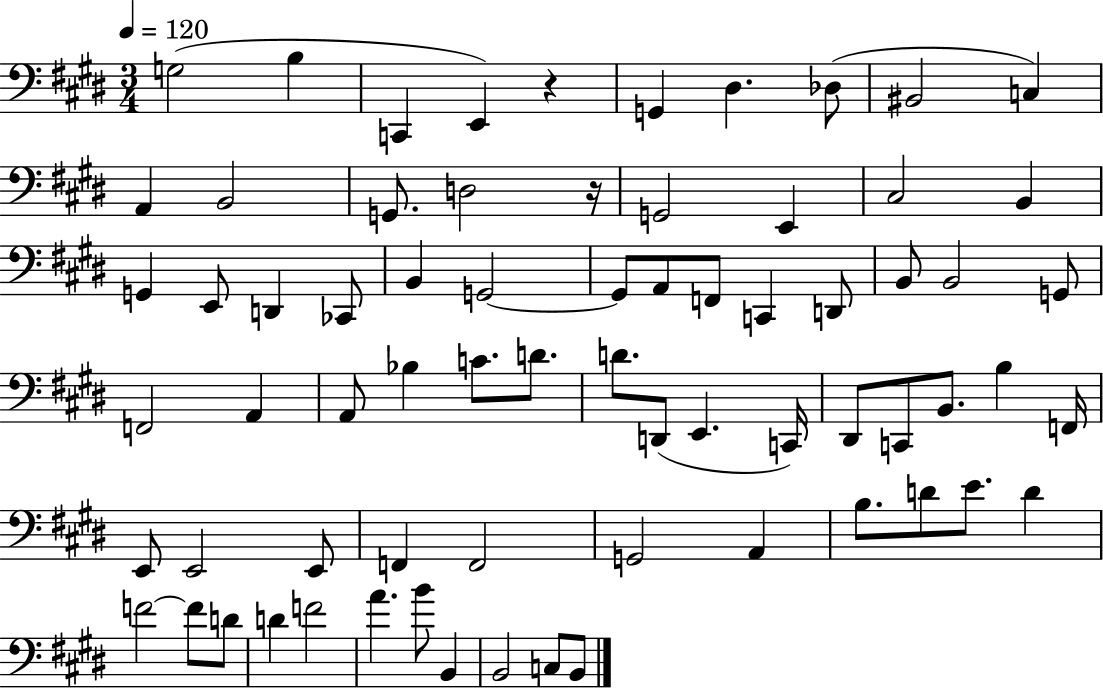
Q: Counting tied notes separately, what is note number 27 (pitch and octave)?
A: C2